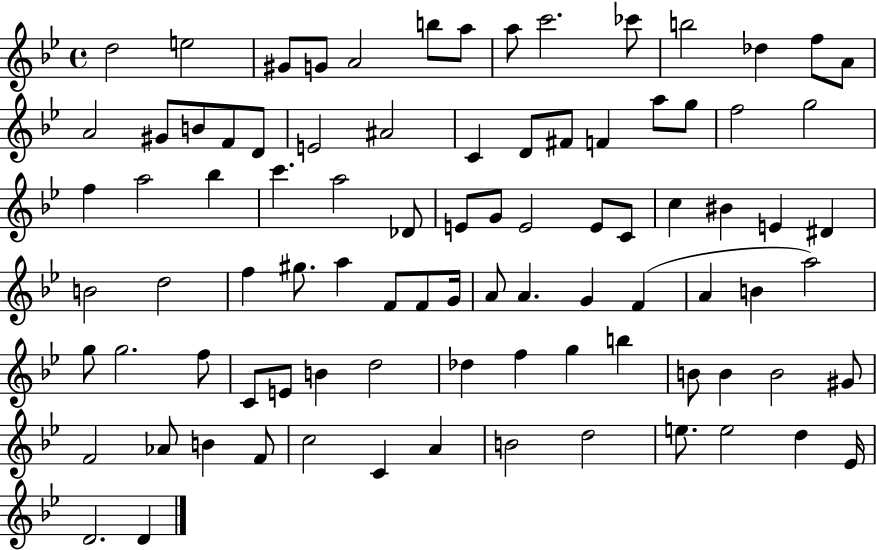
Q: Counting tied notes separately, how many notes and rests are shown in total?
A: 89